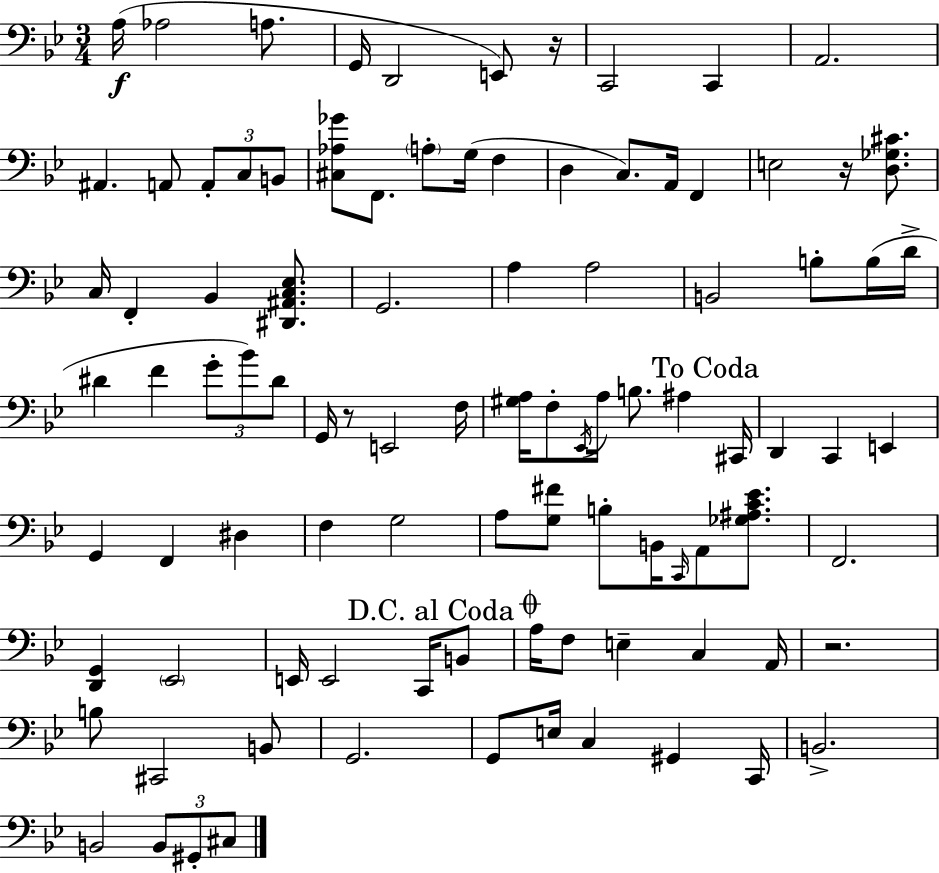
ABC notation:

X:1
T:
M:3/4
L:1/8
K:Bb clef=bass
(!f!A,/2 _A,4 =A,3/2 | G,,/2 D,,4 =E,,) z/2 | C,,4 C,,2 | A,,6 |
^A,,3 =A,, (3.=A,, C, =B,, | [^C,_A,_G] F,,3/2 .=A, (=G,/2 F,2 | D,2 C,3/2) A,,/2 F,,2 | =E,4 z/2 [D,_G,^C]3/2 |
C,/2 .F,,2 B,,2 [^D,,^A,,C,E,]3/2 | G,,6 | A,2 A,4 | =B,,4 .=B, (=B,/2 !accent!D/2 |
^D2 F2 (3.G B) ^D | G,,/2 z =E,,4 F,/2 | [^G,A,]/2 .F, {/E,,/2} A,/2 =B,3/2 ^A,2 ^C,,/2 "^To Coda"| D,,2 C,,2 =E,,2 |
G,,2 F,,2 ^D,2 | F,2 G,4 | A, [G,^F] .=B, =B,,/2 {C,,/2} A,, [_G,^A,CE]3/2 | F,,6 |
[D,,G,,]2 E,,4 | =E,,/2 =E,,4 C,,/2 =B,, "^D.C. al Coda"| !coda!A,/2 F, !tenuto!=E,2 C,2 A,,/2 | z6 |
=B, ^C,,4 =B,, | G,,6 | G,, =E,/2 C,2 ^G,,2 C,,/2 | !accent!=B,,6 |
=B,,4 (3=B,, .^G,, ^C, |]